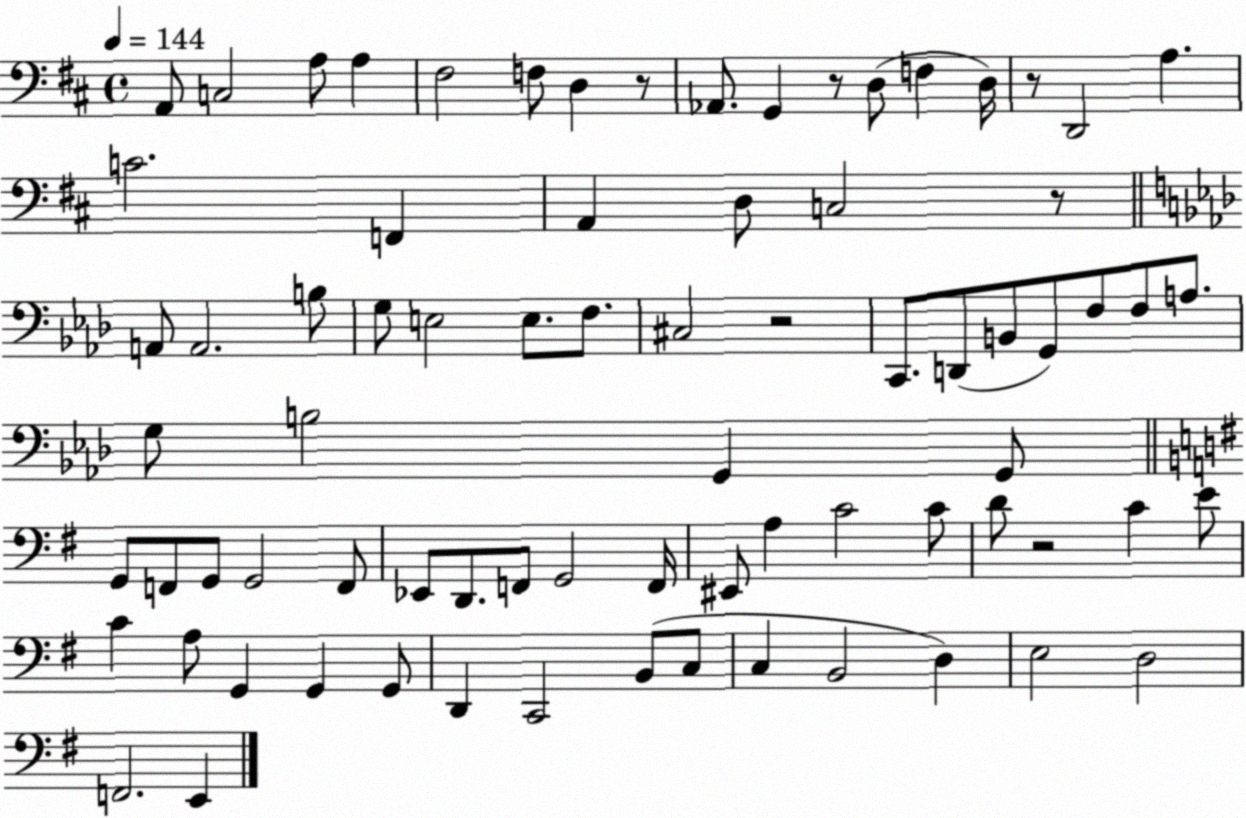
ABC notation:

X:1
T:
M:C
L:1/8
Q:1/4=144
K:D clef=bass
A,, =C,4 A, A,2 | F,4 =F, D,2 z | _A,,3/2 G,,2 z (D, =F,2 D,/2) | z D,,4 A,3 |
=C6 =F,,2 | A,,2 D, =C,4 z ||
K:Fm clef=bass
=A,, =A,,6 =B, | G, =E,4 =E,3/2 F,3/2 | ^C,4 z4 | C,,3/2 (=D,, =B,, G,,) F, F, =A,3/2 |
G, =B,4 G,,2 G,, ||
K:Em clef=bass
G,, =F,, G,, G,,4 =F,, | _E,, D,,3/2 =F,, G,,4 =F,,/2 | ^E,, A,2 C4 C | D z4 C2 E |
C2 A, G,,2 G,,2 G,, | D,,2 C,,4 (B,, C, | C,2 B,,4 D,2) | E,4 D,4 |
=F,,6 E,,2 |]